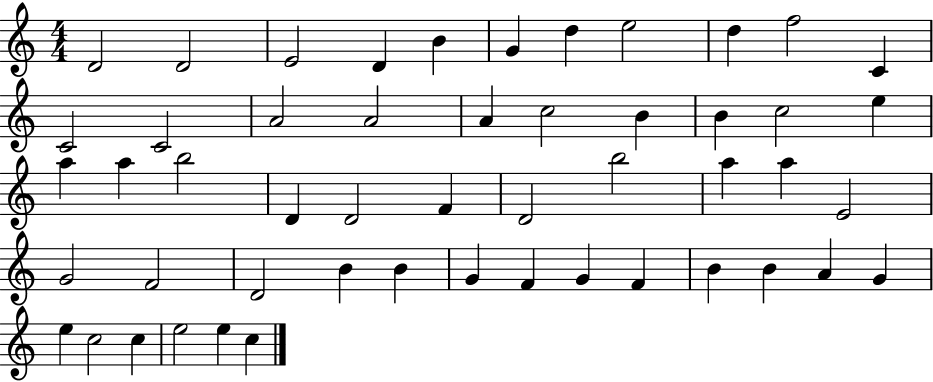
{
  \clef treble
  \numericTimeSignature
  \time 4/4
  \key c \major
  d'2 d'2 | e'2 d'4 b'4 | g'4 d''4 e''2 | d''4 f''2 c'4 | \break c'2 c'2 | a'2 a'2 | a'4 c''2 b'4 | b'4 c''2 e''4 | \break a''4 a''4 b''2 | d'4 d'2 f'4 | d'2 b''2 | a''4 a''4 e'2 | \break g'2 f'2 | d'2 b'4 b'4 | g'4 f'4 g'4 f'4 | b'4 b'4 a'4 g'4 | \break e''4 c''2 c''4 | e''2 e''4 c''4 | \bar "|."
}